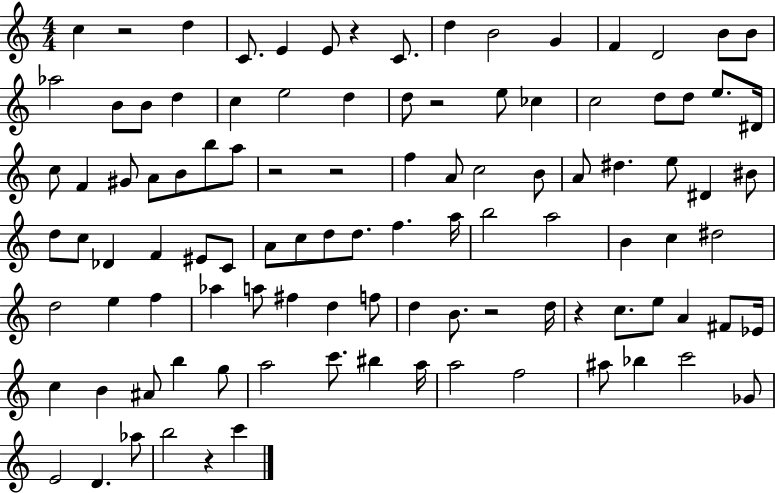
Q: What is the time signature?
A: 4/4